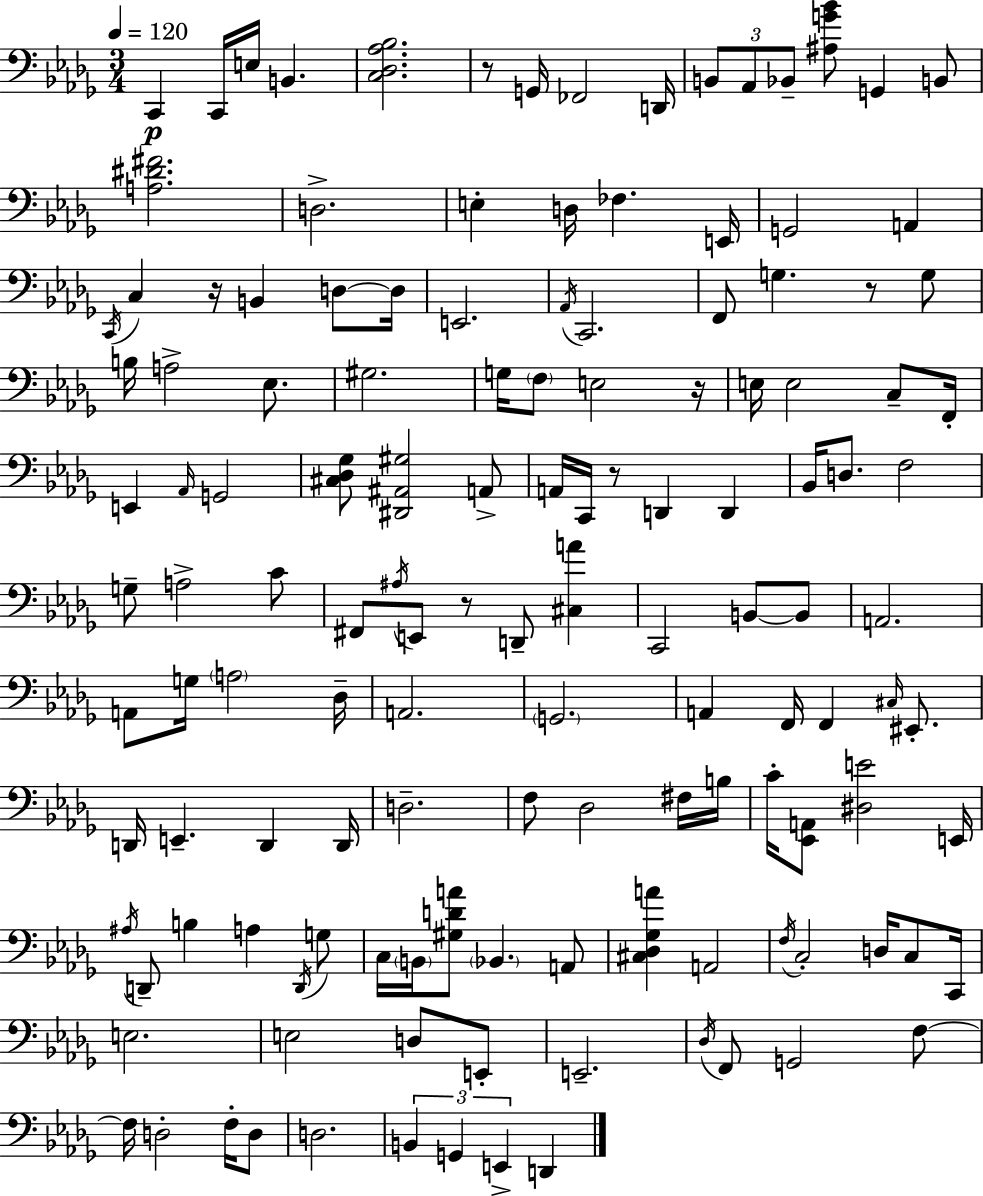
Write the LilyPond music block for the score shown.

{
  \clef bass
  \numericTimeSignature
  \time 3/4
  \key bes \minor
  \tempo 4 = 120
  c,4\p c,16 e16 b,4. | <c des aes bes>2. | r8 g,16 fes,2 d,16 | \tuplet 3/2 { b,8 aes,8 bes,8-- } <ais g' bes'>8 g,4 b,8 | \break <a dis' fis'>2. | d2.-> | e4-. d16 fes4. e,16 | g,2 a,4 | \break \acciaccatura { c,16 } c4 r16 b,4 d8~ d16 | e,2. | \acciaccatura { aes,16 } c,2. | f,8 g4. r8 g8 | \break b16 a2-> ees8. | gis2. | g16 \parenthesize f8 e2 r16 | e16 e2 c8-- f,16-. | \break e,4 \grace { aes,16 } g,2 | <cis des ges>8 <dis, ais, gis>2 a,8-> | a,16 c,16 r8 d,4 d,4 | bes,16 d8. f2 | \break g8-- a2-> c'8 | fis,8 \acciaccatura { ais16 } e,8 r8 d,8-- <cis a'>4 | c,2 b,8~ b,8 | a,2. | \break a,8 g16 \parenthesize a2 des16-- | a,2. | \parenthesize g,2. | a,4 f,16 f,4 \grace { cis16 } eis,8.-. | \break d,16 e,4.-- d,4 d,16 | d2.-- | f8 des2 fis16 b16 | c'16-. <ees, a,>8 <dis e'>2 e,16 | \break \acciaccatura { ais16 } d,8-- b4 a4 \acciaccatura { d,16 } g8 | c16 \parenthesize b,16 <gis d' a'>8 \parenthesize bes,4. a,8 | <cis des ges a'>4 a,2 | \acciaccatura { f16 } c2-. d16 c8 c,16 | \break e2. | e2 d8 e,8-. | e,2.-- | \acciaccatura { des16 } f,8 g,2 f8~ | \break f16 d2-. f16-. d8 | d2. | \tuplet 3/2 { b,4 g,4 e,4-> } d,4 | \bar "|."
}